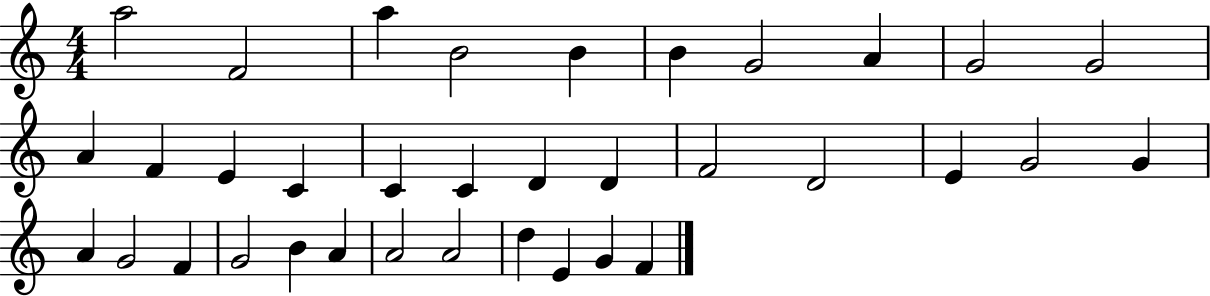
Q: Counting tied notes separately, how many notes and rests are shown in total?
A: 35